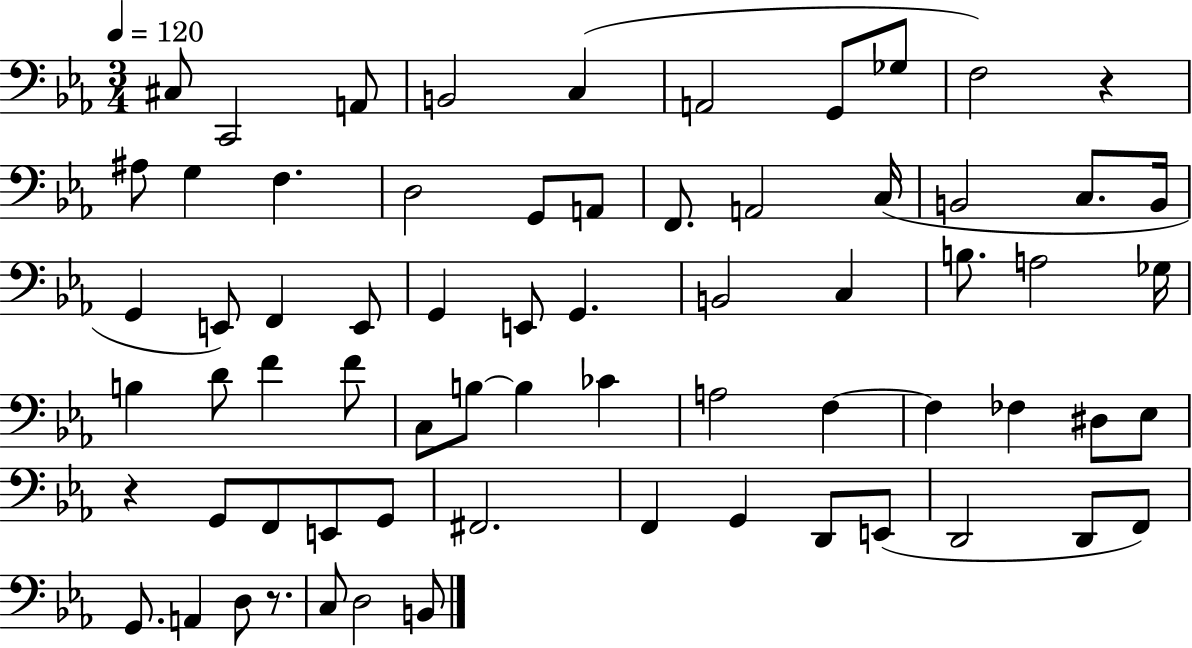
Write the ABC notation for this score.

X:1
T:
M:3/4
L:1/8
Q:1/4=120
K:Eb clef=bass
^C, =C,,4 =A,, | =B,,4 (C,2 | =A,,4 G,, _G, | F,4) z2 |
^A, G,2 F,3 | D,4 G,, =A,, | F,,3/2 =A,,4 (C,/2 | =B,,4 C,3/2 =B,,/2 |
G,,2 =E,,) F,,2 =E,, | G,,2 =E,, G,,3 | =B,,4 C,2 | =B,3/2 =A,4 _G,/2 |
=B,2 D F2 F | C, =B,- =B,2 _C2 | =A,4 F,2- | F,2 _F,2 ^D, E, |
z2 G,, F,, =E,, G,, | ^F,,6 | F,,2 G,,2 D,, (=E,, | D,,4 D,, F,,) |
G,,3/2 =A,,2 D, z3/2 | C, D,4 =B,, |]